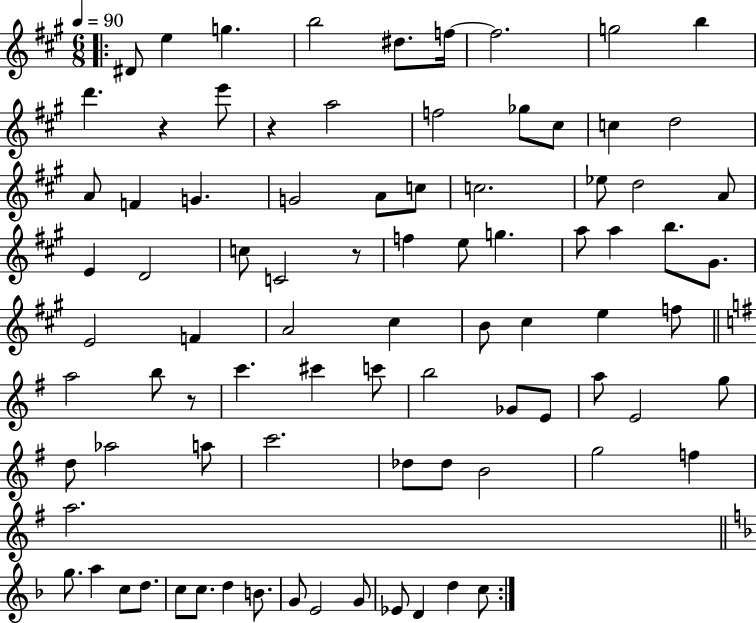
{
  \clef treble
  \numericTimeSignature
  \time 6/8
  \key a \major
  \tempo 4 = 90
  \repeat volta 2 { \bar ".|:" dis'8 e''4 g''4. | b''2 dis''8. f''16~ | f''2. | g''2 b''4 | \break d'''4. r4 e'''8 | r4 a''2 | f''2 ges''8 cis''8 | c''4 d''2 | \break a'8 f'4 g'4. | g'2 a'8 c''8 | c''2. | ees''8 d''2 a'8 | \break e'4 d'2 | c''8 c'2 r8 | f''4 e''8 g''4. | a''8 a''4 b''8. gis'8. | \break e'2 f'4 | a'2 cis''4 | b'8 cis''4 e''4 f''8 | \bar "||" \break \key g \major a''2 b''8 r8 | c'''4. cis'''4 c'''8 | b''2 ges'8 e'8 | a''8 e'2 g''8 | \break d''8 aes''2 a''8 | c'''2. | des''8 des''8 b'2 | g''2 f''4 | \break a''2. | \bar "||" \break \key f \major g''8. a''4 c''8 d''8. | c''8 c''8. d''4 b'8. | g'8 e'2 g'8 | ees'8 d'4 d''4 c''8 | \break }
}